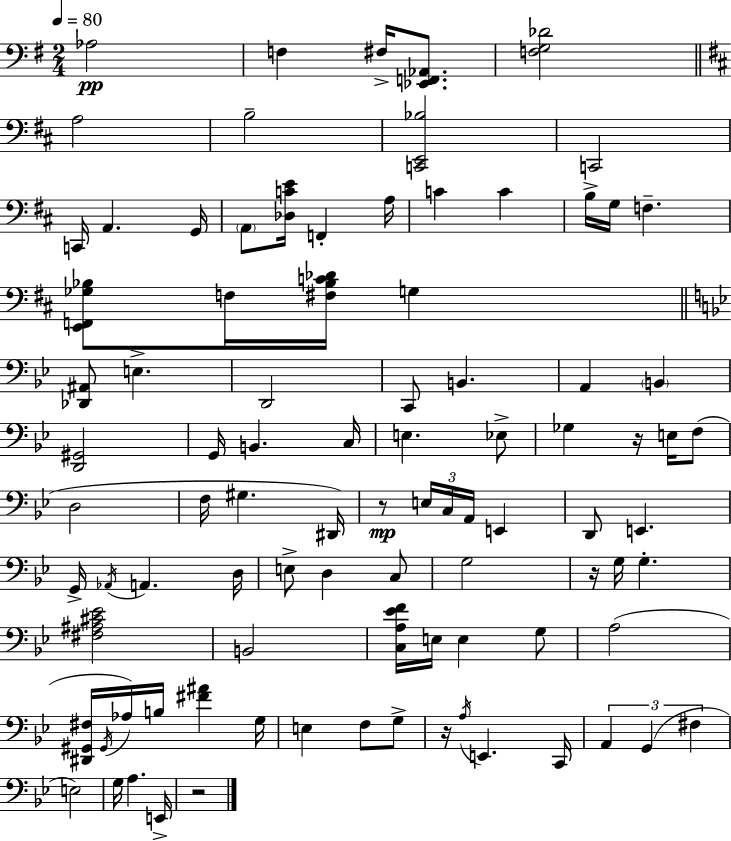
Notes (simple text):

Ab3/h F3/q F#3/s [Eb2,F2,Ab2]/e. [F3,G3,Db4]/h A3/h B3/h [C2,E2,Bb3]/h C2/h C2/s A2/q. G2/s A2/e [Db3,C4,E4]/s F2/q A3/s C4/q C4/q B3/s G3/s F3/q. [E2,F2,Gb3,Bb3]/e F3/s [F#3,Bb3,C4,Db4]/s G3/q [Db2,A#2]/e E3/q. D2/h C2/e B2/q. A2/q B2/q [D2,G#2]/h G2/s B2/q. C3/s E3/q. Eb3/e Gb3/q R/s E3/s F3/e D3/h F3/s G#3/q. D#2/s R/e 3(E3/s C3/s A2/s) E2/q D2/e E2/q. G2/s {Ab2/s} A2/q. D3/s E3/e D3/q C3/e G3/h R/s G3/s G3/q. [F#3,A#3,C#4,Eb4]/h B2/h [C3,A3,Eb4,F4]/s E3/s E3/q G3/e A3/h [D#2,G#2,F#3]/s {G#2/s} Ab3/s B3/s [F#4,A#4]/q G3/s E3/q F3/e G3/e R/s {A3/s} E2/q. C2/s 3(A2/q G2/q F#3/q) E3/h G3/s A3/q. E2/s R/h